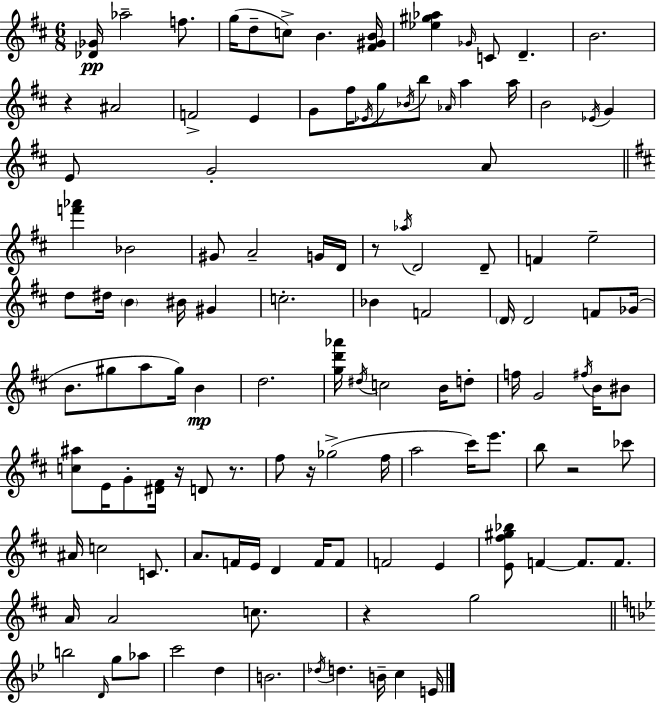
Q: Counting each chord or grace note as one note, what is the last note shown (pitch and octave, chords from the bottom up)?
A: E4